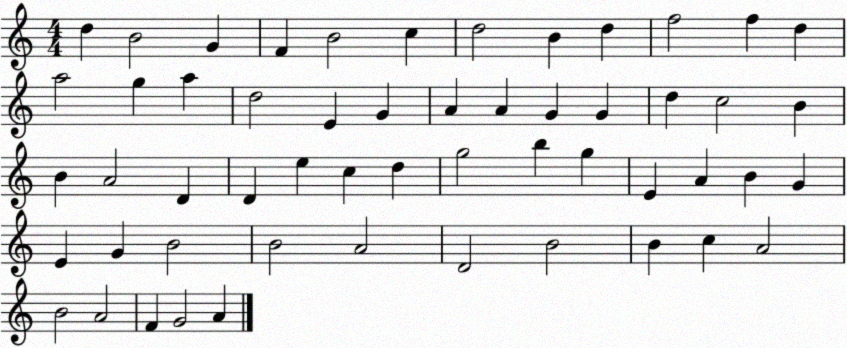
X:1
T:
M:4/4
L:1/8
K:C
d2 B4 G2 | F2 B4 c2 | d4 B2 d2 | f4 f2 d2 |
a4 g2 a2 | d4 E2 G2 | A2 A2 G2 G2 | d2 c4 B2 |
B2 A4 D2 | D2 e2 c2 d2 | g4 b2 g2 | E2 A2 B2 G2 |
E2 G2 B4 | B4 A4 | D4 B4 | B2 c2 A4 |
B4 A4 | F2 G4 A2 |]